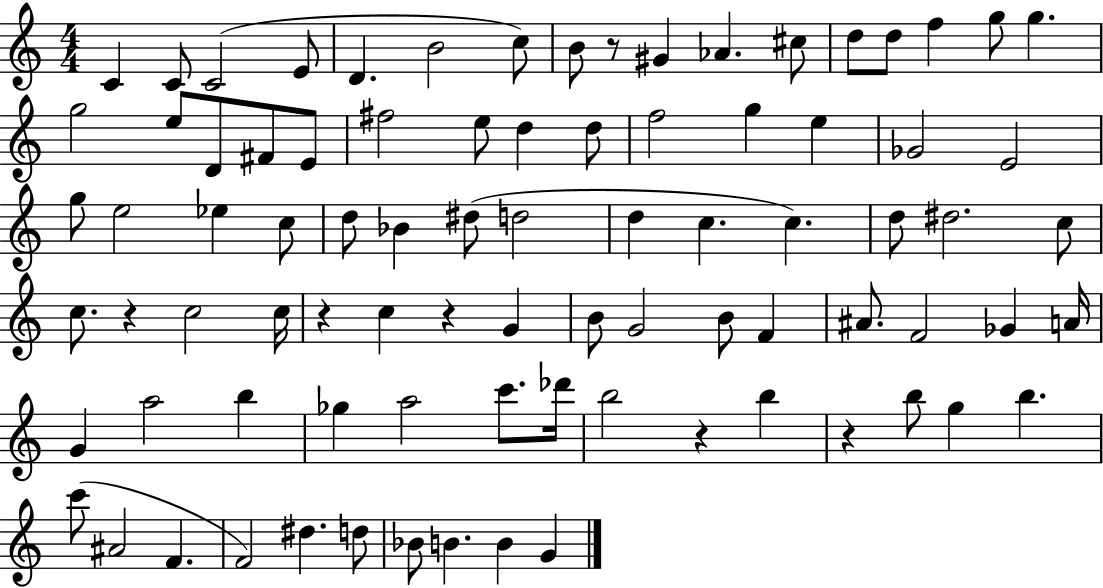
{
  \clef treble
  \numericTimeSignature
  \time 4/4
  \key c \major
  c'4 c'8 c'2( e'8 | d'4. b'2 c''8) | b'8 r8 gis'4 aes'4. cis''8 | d''8 d''8 f''4 g''8 g''4. | \break g''2 e''8 d'8 fis'8 e'8 | fis''2 e''8 d''4 d''8 | f''2 g''4 e''4 | ges'2 e'2 | \break g''8 e''2 ees''4 c''8 | d''8 bes'4 dis''8( d''2 | d''4 c''4. c''4.) | d''8 dis''2. c''8 | \break c''8. r4 c''2 c''16 | r4 c''4 r4 g'4 | b'8 g'2 b'8 f'4 | ais'8. f'2 ges'4 a'16 | \break g'4 a''2 b''4 | ges''4 a''2 c'''8. des'''16 | b''2 r4 b''4 | r4 b''8 g''4 b''4. | \break c'''8( ais'2 f'4. | f'2) dis''4. d''8 | bes'8 b'4. b'4 g'4 | \bar "|."
}